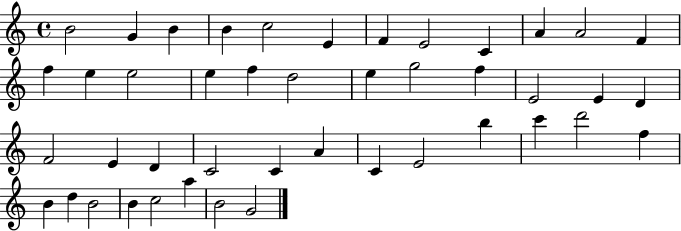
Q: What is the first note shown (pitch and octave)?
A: B4